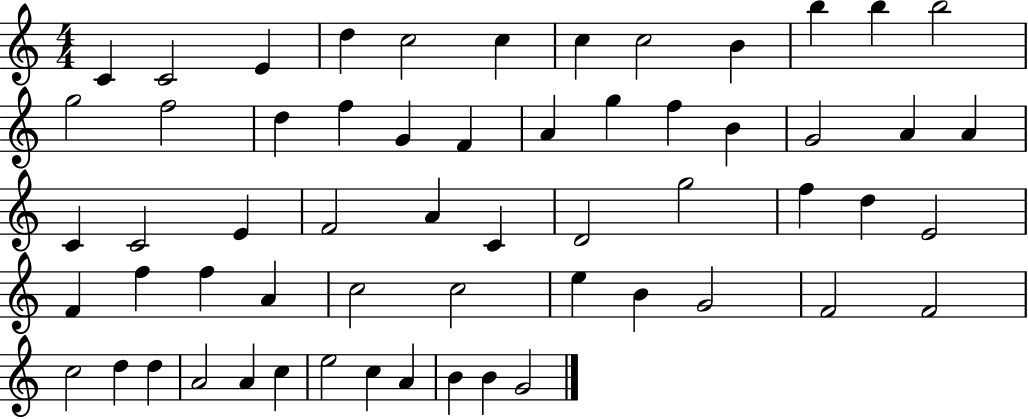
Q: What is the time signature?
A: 4/4